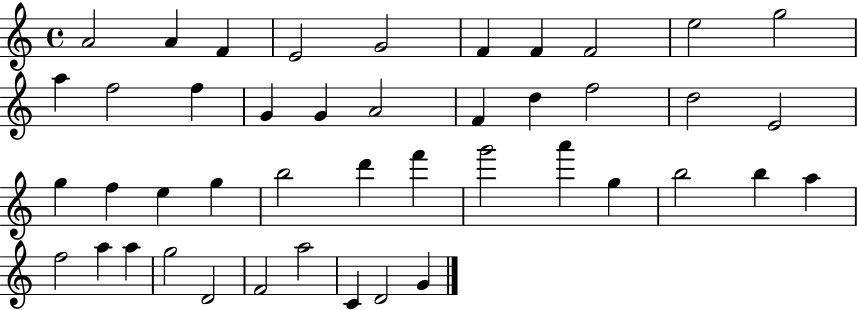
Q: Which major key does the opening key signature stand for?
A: C major